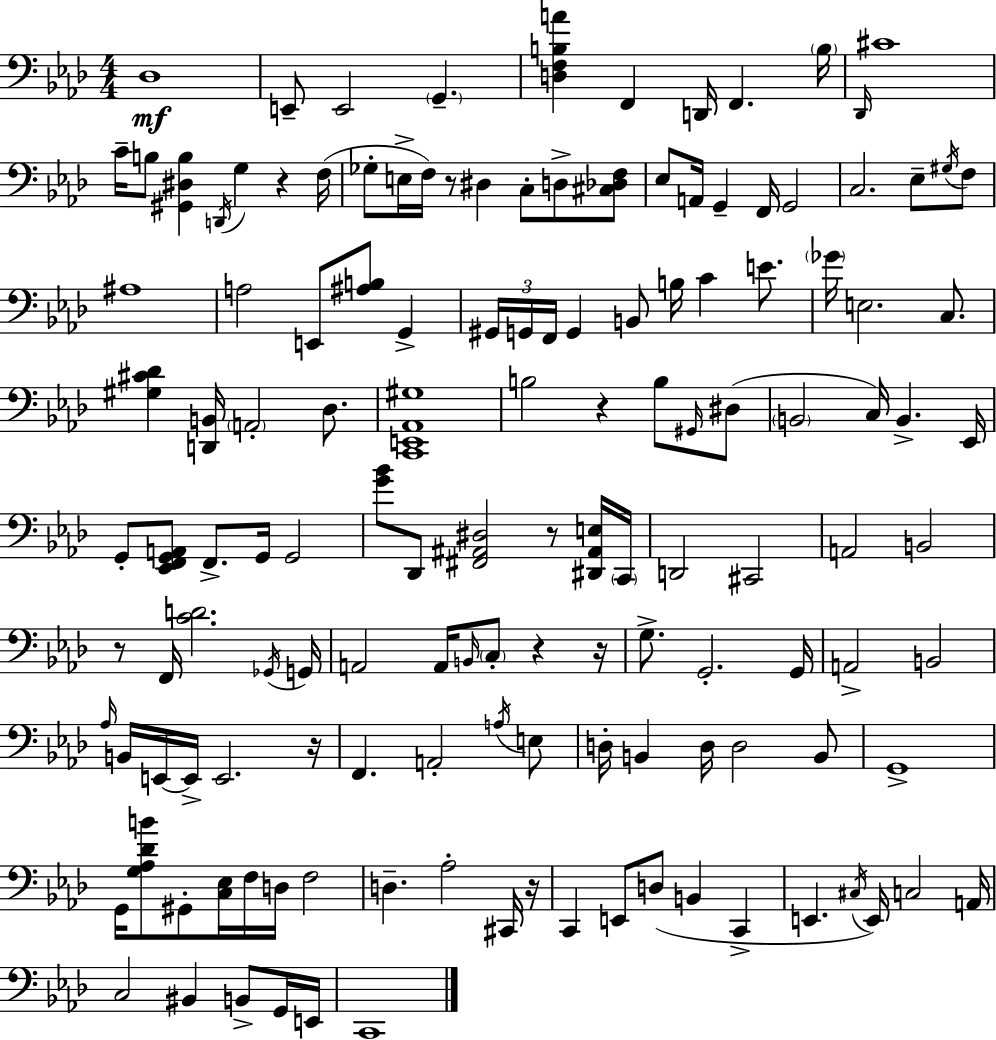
{
  \clef bass
  \numericTimeSignature
  \time 4/4
  \key f \minor
  des1\mf | e,8-- e,2 \parenthesize g,4.-- | <d f b a'>4 f,4 d,16 f,4. \parenthesize b16 | \grace { des,16 } cis'1 | \break c'16-- b8 <gis, dis b>4 \acciaccatura { d,16 } g4 r4 f16( | ges8-. e16-> f16) r8 dis4 c8-. d8-> <cis des f>8 | ees8 a,16 g,4-- f,16 g,2 | c2. ees8-- \acciaccatura { gis16 } f8 | \break ais1 | a2 e,8 <ais b>8 g,4-> | \tuplet 3/2 { gis,16 g,16 f,16 } g,4 b,8 b16 c'4 e'8. | \parenthesize ges'16 e2. c8. | \break <gis cis' des'>4 <d, b,>16 \parenthesize a,2-. des8. | <c, e, aes, gis>1 | b2 r4 b8 \grace { gis,16 } dis8( | \parenthesize b,2 c16) b,4.-> ees,16 | \break g,8-. <ees, f, g, a,>8 f,8.-> g,16 g,2 | <g' bes'>8 des,8 <fis, ais, dis>2 r8 <dis, ais, e>16 \parenthesize c,16 | d,2 cis,2 | a,2 b,2 | \break r8 f,16 <c' d'>2. \acciaccatura { ges,16 } g,16 | a,2 a,16 \grace { b,16 } \parenthesize c8-. r4 r16 | g8.-> g,2.-. g,16 | a,2-> b,2 | \break \grace { aes16 } b,16 e,16~ e,16-> e,2. r16 | f,4. a,2-. \acciaccatura { a16 } e8 | d16-. b,4 d16 d2 b,8 | g,1-> | \break g,16 <g aes des' b'>8 gis,8-. <c ees>16 f16 d16 f2 | d4.-- aes2-. cis,16 r16 | c,4 e,8 d8( b,4 c,4-> | e,4. \acciaccatura { cis16 }) e,16 c2 a,16 | \break c2 bis,4 b,8-> g,16 e,16 | c,1 | \bar "|."
}